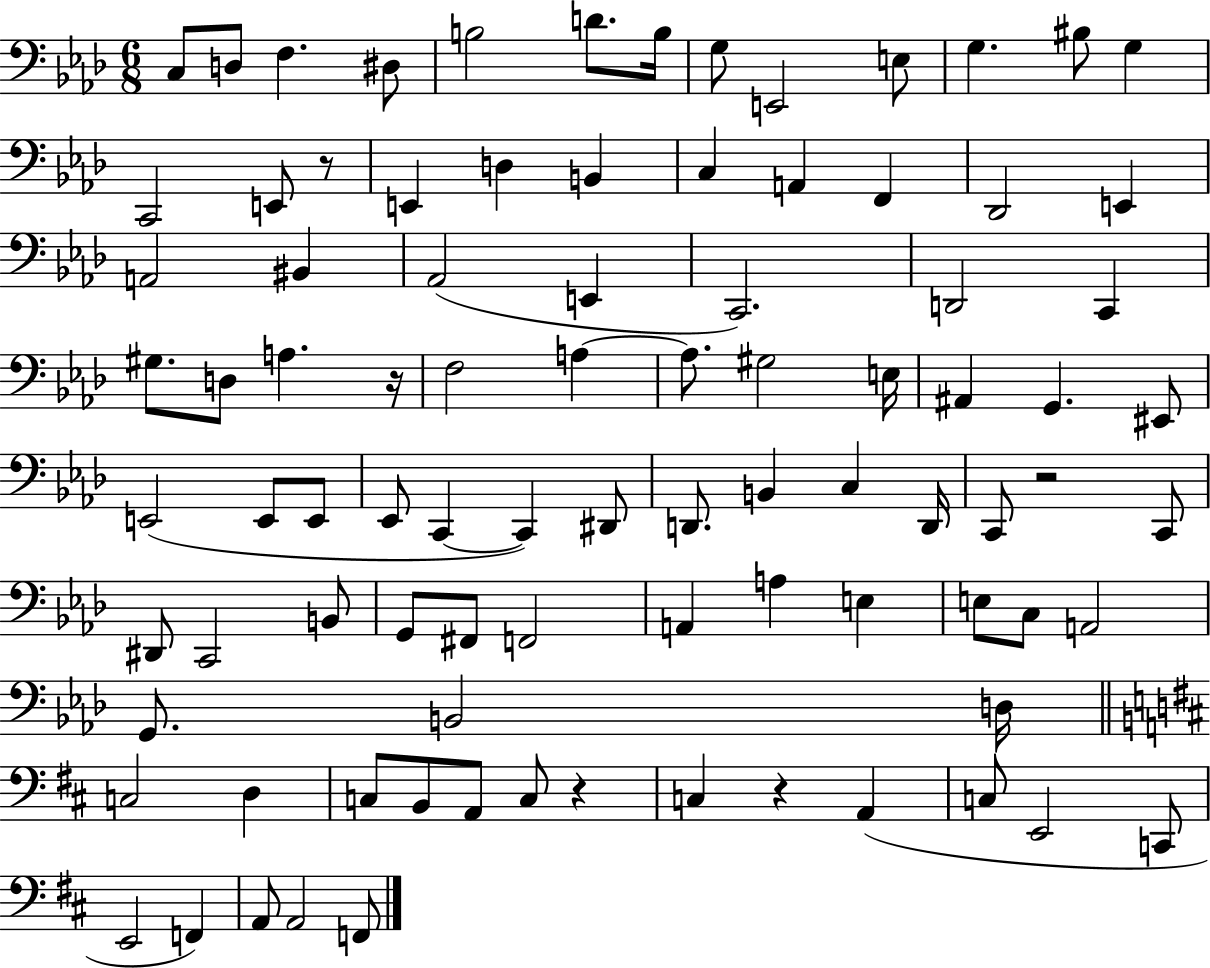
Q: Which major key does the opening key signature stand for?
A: Ab major